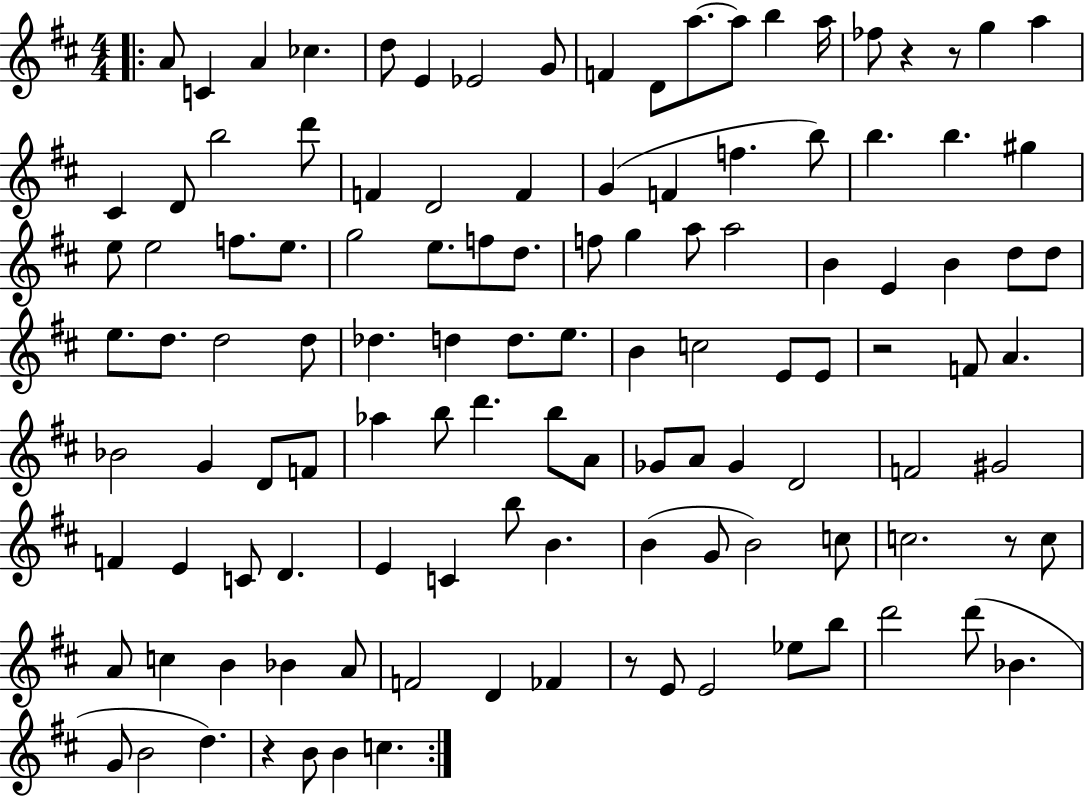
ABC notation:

X:1
T:
M:4/4
L:1/8
K:D
|: A =C2 A2 _c3 | d E2 _E4 G | =F2 D a3/2- a b2 a/2 | _f z2 z g2 a2 |
C2 D b4 d' | =F2 D4 =F2 | (G2 =F2 =f3 b) | b3 b3 ^g2 |
e e4 =f3/2 e3/2 | g4 e3/2 =f d3/2 | =f g2 a a4 | B2 E2 B2 d d |
e3/2 d3/2 d4 d | _d3 =d2 =d3/2 e3/2 | B2 =c4 E E | z4 =F A3 |
_B4 G2 D =F | _a2 b d'3 b =A | _G A _G2 D4 | =F4 ^G4 |
=F2 E2 =C D3 | E2 =C2 b B3 | (B2 G B4) =c | =c6 z =c |
A =c2 B2 _B2 A | =F4 D2 _F2 | z E E4 _e b | d'4 (d' _B3 |
G B4 d3) | z2 B B2 =c3 :|